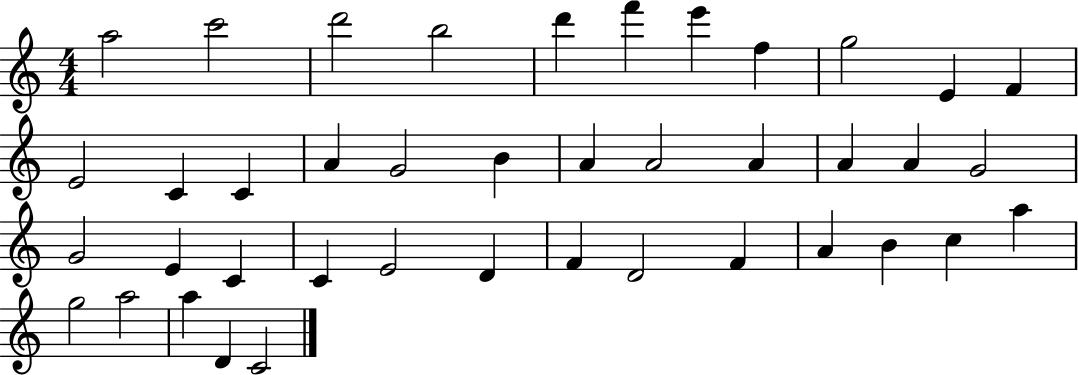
{
  \clef treble
  \numericTimeSignature
  \time 4/4
  \key c \major
  a''2 c'''2 | d'''2 b''2 | d'''4 f'''4 e'''4 f''4 | g''2 e'4 f'4 | \break e'2 c'4 c'4 | a'4 g'2 b'4 | a'4 a'2 a'4 | a'4 a'4 g'2 | \break g'2 e'4 c'4 | c'4 e'2 d'4 | f'4 d'2 f'4 | a'4 b'4 c''4 a''4 | \break g''2 a''2 | a''4 d'4 c'2 | \bar "|."
}